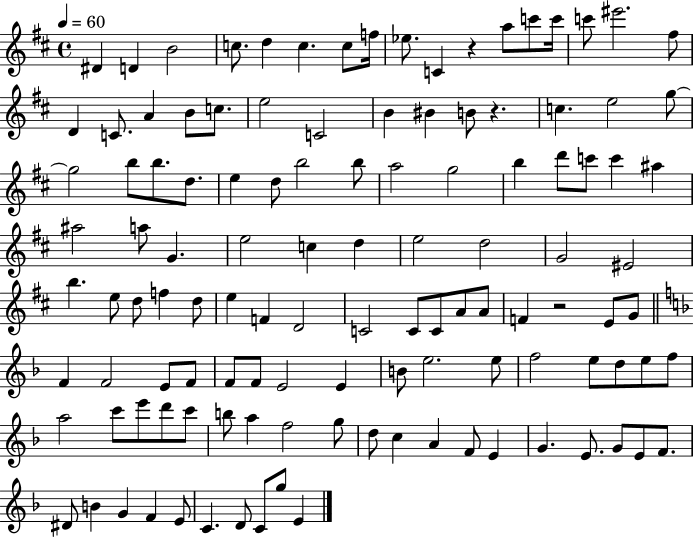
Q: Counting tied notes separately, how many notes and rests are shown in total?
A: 118